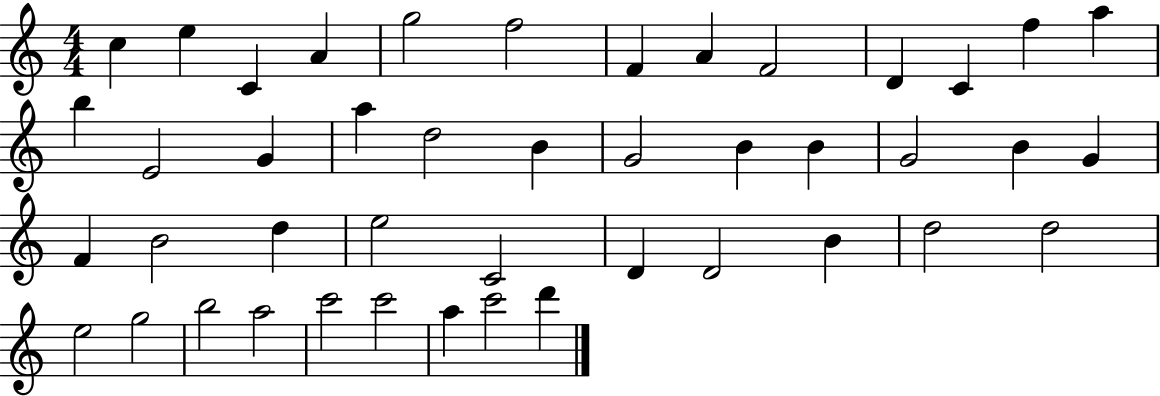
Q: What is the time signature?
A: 4/4